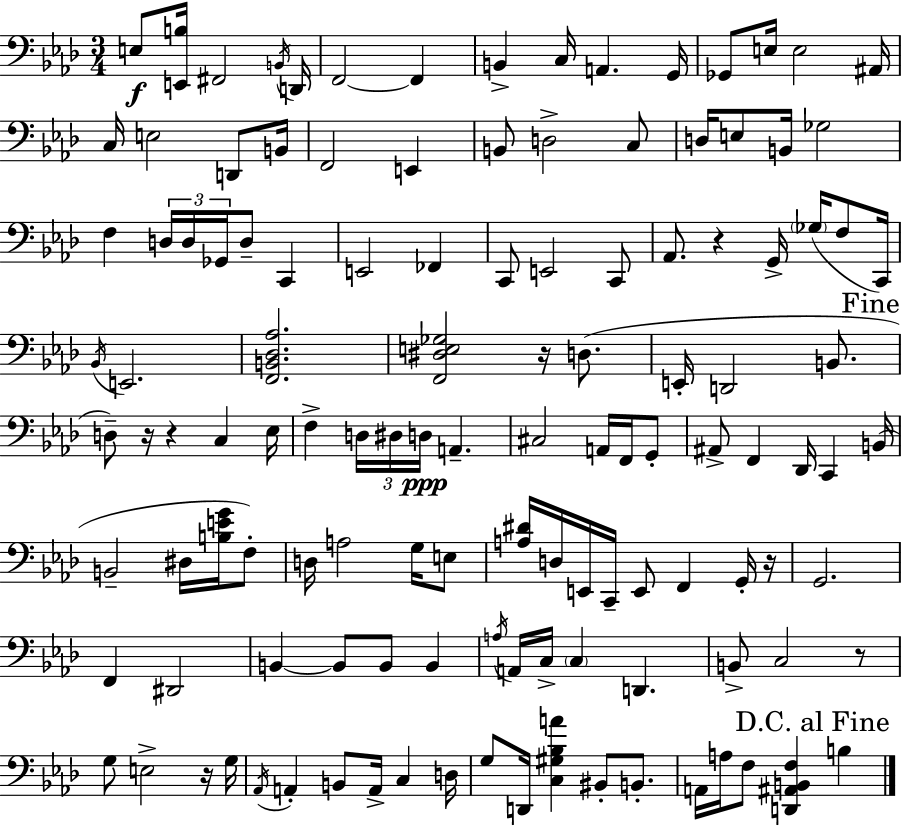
E3/e [E2,B3]/s F#2/h {B2/s} D2/s F2/h F2/q B2/q C3/s A2/q. G2/s Gb2/e E3/s E3/h A#2/s C3/s E3/h D2/e B2/s F2/h E2/q B2/e D3/h C3/e D3/s E3/e B2/s Gb3/h F3/q 3(D3/s D3/s Gb2/s) D3/e C2/q E2/h Fb2/q C2/e E2/h C2/e Ab2/e. R/q G2/s Gb3/s F3/e C2/s {Bb2/s} E2/h. [F2,B2,Db3,Ab3]/h. [F2,D#3,E3,Gb3]/h R/s D3/e. E2/s D2/h B2/e. D3/e R/s R/q C3/q Eb3/s F3/q 3(D3/s D#3/s D3/s) A2/q. C#3/h A2/s F2/s G2/e A#2/e F2/q Db2/s C2/q B2/s B2/h D#3/s [B3,E4,G4]/s F3/e D3/s A3/h G3/s E3/e [A3,D#4]/s D3/s E2/s C2/s E2/e F2/q G2/s R/s G2/h. F2/q D#2/h B2/q B2/e B2/e B2/q {A3/s} A2/s C3/s C3/q D2/q. B2/e C3/h R/e G3/e E3/h R/s G3/s {Ab2/s} A2/q B2/e A2/s C3/q D3/s G3/e D2/s [C3,G#3,Bb3,A4]/q B#2/e B2/e. A2/s A3/s F3/e [D2,A#2,B2,F3]/q B3/q